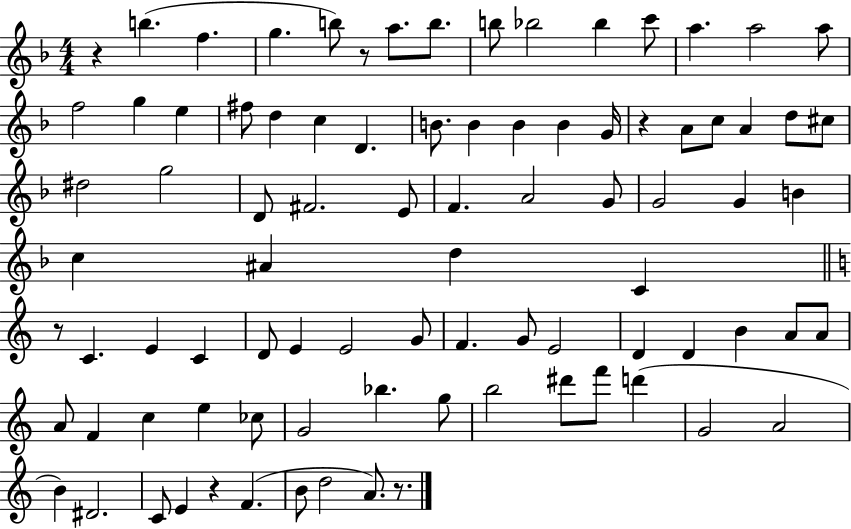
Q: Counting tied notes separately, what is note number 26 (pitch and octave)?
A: A4